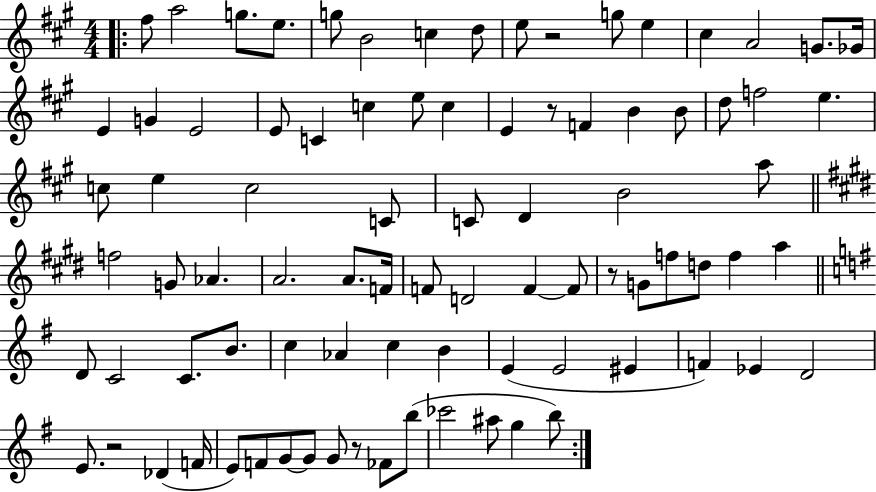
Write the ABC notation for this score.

X:1
T:
M:4/4
L:1/8
K:A
|: f a4 =g3/2 e3/2 | =g B4 =c2 d | e z4 =g e2 | c2 A4 =G3/2 _G/2 |
E2 =G2 E4 | E =C2 =c2 e =c2 | E2 z =F2 B2 B | d =f4 e3 |
=c e2 =c4 =C | =C D2 B4 a ||
K:E
=f4 =G _A3 | A6 A3/2 =F/2 | =F =D4 =F2- =F | z =G =f =d =f2 a2 ||
K:G
D C4 C3/2 B3/2 | c2 _A2 c2 B2 | (E2 E4 ^E2 | =F2) _E2 D4 |
E3/2 z4 (_D2 =F/2 | E) =F G- G G z _F (b | _c'4 ^a g2 b) :|